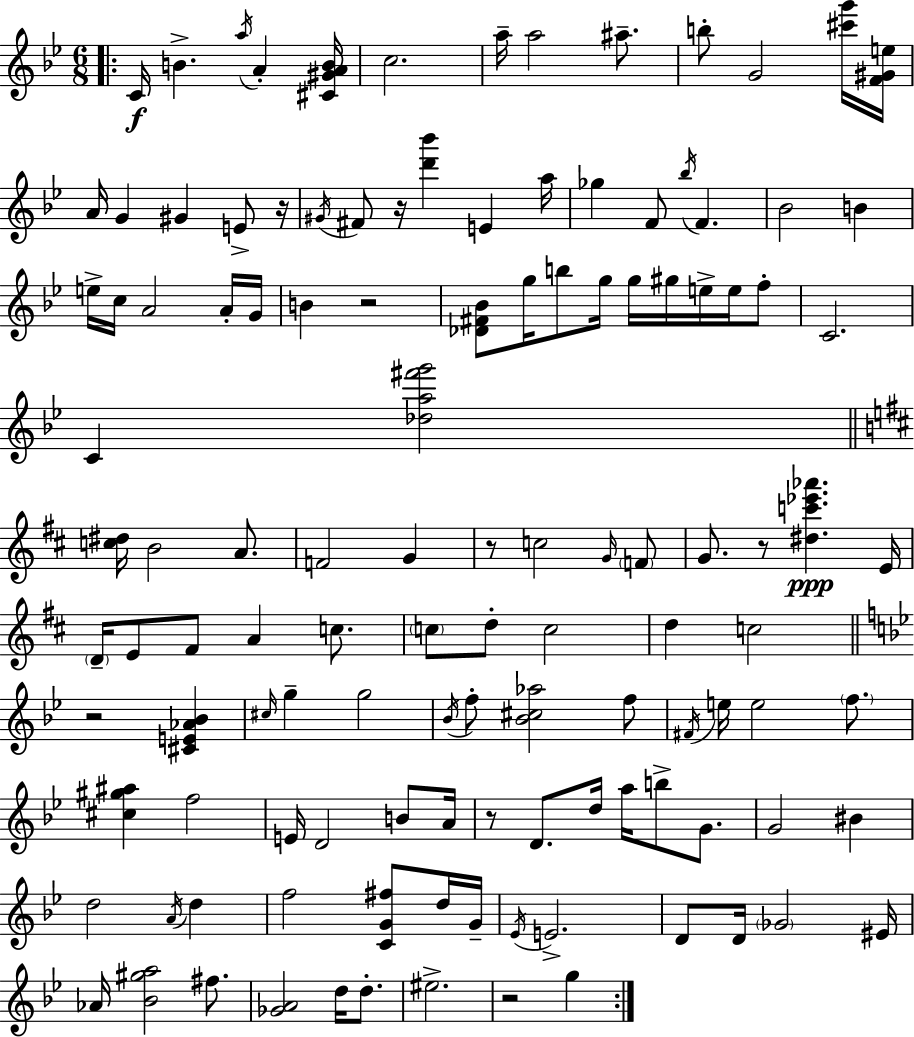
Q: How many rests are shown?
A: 8